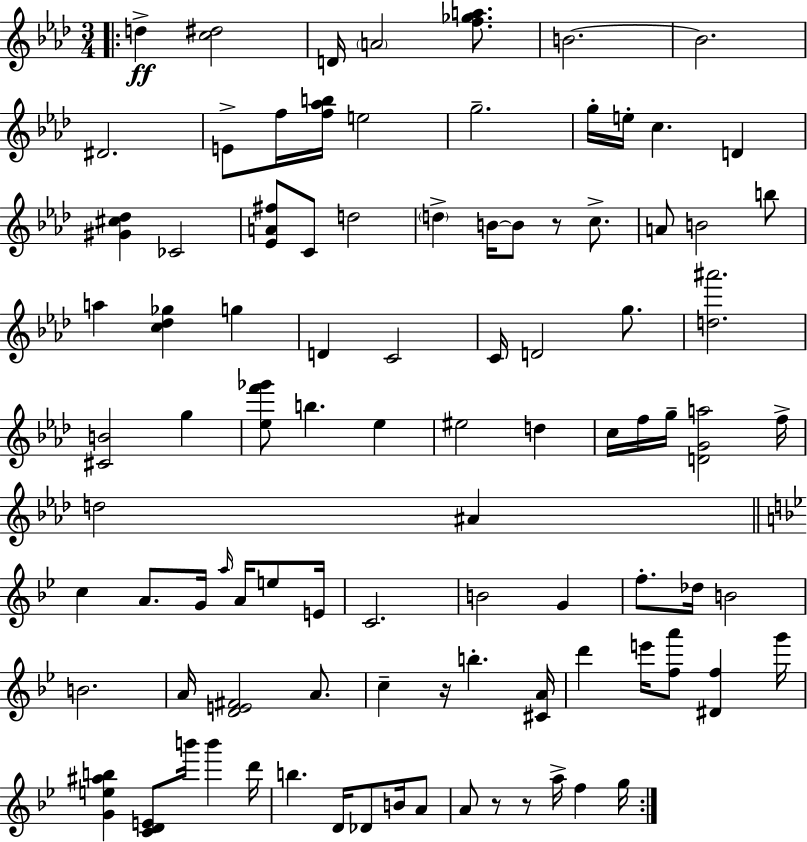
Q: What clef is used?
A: treble